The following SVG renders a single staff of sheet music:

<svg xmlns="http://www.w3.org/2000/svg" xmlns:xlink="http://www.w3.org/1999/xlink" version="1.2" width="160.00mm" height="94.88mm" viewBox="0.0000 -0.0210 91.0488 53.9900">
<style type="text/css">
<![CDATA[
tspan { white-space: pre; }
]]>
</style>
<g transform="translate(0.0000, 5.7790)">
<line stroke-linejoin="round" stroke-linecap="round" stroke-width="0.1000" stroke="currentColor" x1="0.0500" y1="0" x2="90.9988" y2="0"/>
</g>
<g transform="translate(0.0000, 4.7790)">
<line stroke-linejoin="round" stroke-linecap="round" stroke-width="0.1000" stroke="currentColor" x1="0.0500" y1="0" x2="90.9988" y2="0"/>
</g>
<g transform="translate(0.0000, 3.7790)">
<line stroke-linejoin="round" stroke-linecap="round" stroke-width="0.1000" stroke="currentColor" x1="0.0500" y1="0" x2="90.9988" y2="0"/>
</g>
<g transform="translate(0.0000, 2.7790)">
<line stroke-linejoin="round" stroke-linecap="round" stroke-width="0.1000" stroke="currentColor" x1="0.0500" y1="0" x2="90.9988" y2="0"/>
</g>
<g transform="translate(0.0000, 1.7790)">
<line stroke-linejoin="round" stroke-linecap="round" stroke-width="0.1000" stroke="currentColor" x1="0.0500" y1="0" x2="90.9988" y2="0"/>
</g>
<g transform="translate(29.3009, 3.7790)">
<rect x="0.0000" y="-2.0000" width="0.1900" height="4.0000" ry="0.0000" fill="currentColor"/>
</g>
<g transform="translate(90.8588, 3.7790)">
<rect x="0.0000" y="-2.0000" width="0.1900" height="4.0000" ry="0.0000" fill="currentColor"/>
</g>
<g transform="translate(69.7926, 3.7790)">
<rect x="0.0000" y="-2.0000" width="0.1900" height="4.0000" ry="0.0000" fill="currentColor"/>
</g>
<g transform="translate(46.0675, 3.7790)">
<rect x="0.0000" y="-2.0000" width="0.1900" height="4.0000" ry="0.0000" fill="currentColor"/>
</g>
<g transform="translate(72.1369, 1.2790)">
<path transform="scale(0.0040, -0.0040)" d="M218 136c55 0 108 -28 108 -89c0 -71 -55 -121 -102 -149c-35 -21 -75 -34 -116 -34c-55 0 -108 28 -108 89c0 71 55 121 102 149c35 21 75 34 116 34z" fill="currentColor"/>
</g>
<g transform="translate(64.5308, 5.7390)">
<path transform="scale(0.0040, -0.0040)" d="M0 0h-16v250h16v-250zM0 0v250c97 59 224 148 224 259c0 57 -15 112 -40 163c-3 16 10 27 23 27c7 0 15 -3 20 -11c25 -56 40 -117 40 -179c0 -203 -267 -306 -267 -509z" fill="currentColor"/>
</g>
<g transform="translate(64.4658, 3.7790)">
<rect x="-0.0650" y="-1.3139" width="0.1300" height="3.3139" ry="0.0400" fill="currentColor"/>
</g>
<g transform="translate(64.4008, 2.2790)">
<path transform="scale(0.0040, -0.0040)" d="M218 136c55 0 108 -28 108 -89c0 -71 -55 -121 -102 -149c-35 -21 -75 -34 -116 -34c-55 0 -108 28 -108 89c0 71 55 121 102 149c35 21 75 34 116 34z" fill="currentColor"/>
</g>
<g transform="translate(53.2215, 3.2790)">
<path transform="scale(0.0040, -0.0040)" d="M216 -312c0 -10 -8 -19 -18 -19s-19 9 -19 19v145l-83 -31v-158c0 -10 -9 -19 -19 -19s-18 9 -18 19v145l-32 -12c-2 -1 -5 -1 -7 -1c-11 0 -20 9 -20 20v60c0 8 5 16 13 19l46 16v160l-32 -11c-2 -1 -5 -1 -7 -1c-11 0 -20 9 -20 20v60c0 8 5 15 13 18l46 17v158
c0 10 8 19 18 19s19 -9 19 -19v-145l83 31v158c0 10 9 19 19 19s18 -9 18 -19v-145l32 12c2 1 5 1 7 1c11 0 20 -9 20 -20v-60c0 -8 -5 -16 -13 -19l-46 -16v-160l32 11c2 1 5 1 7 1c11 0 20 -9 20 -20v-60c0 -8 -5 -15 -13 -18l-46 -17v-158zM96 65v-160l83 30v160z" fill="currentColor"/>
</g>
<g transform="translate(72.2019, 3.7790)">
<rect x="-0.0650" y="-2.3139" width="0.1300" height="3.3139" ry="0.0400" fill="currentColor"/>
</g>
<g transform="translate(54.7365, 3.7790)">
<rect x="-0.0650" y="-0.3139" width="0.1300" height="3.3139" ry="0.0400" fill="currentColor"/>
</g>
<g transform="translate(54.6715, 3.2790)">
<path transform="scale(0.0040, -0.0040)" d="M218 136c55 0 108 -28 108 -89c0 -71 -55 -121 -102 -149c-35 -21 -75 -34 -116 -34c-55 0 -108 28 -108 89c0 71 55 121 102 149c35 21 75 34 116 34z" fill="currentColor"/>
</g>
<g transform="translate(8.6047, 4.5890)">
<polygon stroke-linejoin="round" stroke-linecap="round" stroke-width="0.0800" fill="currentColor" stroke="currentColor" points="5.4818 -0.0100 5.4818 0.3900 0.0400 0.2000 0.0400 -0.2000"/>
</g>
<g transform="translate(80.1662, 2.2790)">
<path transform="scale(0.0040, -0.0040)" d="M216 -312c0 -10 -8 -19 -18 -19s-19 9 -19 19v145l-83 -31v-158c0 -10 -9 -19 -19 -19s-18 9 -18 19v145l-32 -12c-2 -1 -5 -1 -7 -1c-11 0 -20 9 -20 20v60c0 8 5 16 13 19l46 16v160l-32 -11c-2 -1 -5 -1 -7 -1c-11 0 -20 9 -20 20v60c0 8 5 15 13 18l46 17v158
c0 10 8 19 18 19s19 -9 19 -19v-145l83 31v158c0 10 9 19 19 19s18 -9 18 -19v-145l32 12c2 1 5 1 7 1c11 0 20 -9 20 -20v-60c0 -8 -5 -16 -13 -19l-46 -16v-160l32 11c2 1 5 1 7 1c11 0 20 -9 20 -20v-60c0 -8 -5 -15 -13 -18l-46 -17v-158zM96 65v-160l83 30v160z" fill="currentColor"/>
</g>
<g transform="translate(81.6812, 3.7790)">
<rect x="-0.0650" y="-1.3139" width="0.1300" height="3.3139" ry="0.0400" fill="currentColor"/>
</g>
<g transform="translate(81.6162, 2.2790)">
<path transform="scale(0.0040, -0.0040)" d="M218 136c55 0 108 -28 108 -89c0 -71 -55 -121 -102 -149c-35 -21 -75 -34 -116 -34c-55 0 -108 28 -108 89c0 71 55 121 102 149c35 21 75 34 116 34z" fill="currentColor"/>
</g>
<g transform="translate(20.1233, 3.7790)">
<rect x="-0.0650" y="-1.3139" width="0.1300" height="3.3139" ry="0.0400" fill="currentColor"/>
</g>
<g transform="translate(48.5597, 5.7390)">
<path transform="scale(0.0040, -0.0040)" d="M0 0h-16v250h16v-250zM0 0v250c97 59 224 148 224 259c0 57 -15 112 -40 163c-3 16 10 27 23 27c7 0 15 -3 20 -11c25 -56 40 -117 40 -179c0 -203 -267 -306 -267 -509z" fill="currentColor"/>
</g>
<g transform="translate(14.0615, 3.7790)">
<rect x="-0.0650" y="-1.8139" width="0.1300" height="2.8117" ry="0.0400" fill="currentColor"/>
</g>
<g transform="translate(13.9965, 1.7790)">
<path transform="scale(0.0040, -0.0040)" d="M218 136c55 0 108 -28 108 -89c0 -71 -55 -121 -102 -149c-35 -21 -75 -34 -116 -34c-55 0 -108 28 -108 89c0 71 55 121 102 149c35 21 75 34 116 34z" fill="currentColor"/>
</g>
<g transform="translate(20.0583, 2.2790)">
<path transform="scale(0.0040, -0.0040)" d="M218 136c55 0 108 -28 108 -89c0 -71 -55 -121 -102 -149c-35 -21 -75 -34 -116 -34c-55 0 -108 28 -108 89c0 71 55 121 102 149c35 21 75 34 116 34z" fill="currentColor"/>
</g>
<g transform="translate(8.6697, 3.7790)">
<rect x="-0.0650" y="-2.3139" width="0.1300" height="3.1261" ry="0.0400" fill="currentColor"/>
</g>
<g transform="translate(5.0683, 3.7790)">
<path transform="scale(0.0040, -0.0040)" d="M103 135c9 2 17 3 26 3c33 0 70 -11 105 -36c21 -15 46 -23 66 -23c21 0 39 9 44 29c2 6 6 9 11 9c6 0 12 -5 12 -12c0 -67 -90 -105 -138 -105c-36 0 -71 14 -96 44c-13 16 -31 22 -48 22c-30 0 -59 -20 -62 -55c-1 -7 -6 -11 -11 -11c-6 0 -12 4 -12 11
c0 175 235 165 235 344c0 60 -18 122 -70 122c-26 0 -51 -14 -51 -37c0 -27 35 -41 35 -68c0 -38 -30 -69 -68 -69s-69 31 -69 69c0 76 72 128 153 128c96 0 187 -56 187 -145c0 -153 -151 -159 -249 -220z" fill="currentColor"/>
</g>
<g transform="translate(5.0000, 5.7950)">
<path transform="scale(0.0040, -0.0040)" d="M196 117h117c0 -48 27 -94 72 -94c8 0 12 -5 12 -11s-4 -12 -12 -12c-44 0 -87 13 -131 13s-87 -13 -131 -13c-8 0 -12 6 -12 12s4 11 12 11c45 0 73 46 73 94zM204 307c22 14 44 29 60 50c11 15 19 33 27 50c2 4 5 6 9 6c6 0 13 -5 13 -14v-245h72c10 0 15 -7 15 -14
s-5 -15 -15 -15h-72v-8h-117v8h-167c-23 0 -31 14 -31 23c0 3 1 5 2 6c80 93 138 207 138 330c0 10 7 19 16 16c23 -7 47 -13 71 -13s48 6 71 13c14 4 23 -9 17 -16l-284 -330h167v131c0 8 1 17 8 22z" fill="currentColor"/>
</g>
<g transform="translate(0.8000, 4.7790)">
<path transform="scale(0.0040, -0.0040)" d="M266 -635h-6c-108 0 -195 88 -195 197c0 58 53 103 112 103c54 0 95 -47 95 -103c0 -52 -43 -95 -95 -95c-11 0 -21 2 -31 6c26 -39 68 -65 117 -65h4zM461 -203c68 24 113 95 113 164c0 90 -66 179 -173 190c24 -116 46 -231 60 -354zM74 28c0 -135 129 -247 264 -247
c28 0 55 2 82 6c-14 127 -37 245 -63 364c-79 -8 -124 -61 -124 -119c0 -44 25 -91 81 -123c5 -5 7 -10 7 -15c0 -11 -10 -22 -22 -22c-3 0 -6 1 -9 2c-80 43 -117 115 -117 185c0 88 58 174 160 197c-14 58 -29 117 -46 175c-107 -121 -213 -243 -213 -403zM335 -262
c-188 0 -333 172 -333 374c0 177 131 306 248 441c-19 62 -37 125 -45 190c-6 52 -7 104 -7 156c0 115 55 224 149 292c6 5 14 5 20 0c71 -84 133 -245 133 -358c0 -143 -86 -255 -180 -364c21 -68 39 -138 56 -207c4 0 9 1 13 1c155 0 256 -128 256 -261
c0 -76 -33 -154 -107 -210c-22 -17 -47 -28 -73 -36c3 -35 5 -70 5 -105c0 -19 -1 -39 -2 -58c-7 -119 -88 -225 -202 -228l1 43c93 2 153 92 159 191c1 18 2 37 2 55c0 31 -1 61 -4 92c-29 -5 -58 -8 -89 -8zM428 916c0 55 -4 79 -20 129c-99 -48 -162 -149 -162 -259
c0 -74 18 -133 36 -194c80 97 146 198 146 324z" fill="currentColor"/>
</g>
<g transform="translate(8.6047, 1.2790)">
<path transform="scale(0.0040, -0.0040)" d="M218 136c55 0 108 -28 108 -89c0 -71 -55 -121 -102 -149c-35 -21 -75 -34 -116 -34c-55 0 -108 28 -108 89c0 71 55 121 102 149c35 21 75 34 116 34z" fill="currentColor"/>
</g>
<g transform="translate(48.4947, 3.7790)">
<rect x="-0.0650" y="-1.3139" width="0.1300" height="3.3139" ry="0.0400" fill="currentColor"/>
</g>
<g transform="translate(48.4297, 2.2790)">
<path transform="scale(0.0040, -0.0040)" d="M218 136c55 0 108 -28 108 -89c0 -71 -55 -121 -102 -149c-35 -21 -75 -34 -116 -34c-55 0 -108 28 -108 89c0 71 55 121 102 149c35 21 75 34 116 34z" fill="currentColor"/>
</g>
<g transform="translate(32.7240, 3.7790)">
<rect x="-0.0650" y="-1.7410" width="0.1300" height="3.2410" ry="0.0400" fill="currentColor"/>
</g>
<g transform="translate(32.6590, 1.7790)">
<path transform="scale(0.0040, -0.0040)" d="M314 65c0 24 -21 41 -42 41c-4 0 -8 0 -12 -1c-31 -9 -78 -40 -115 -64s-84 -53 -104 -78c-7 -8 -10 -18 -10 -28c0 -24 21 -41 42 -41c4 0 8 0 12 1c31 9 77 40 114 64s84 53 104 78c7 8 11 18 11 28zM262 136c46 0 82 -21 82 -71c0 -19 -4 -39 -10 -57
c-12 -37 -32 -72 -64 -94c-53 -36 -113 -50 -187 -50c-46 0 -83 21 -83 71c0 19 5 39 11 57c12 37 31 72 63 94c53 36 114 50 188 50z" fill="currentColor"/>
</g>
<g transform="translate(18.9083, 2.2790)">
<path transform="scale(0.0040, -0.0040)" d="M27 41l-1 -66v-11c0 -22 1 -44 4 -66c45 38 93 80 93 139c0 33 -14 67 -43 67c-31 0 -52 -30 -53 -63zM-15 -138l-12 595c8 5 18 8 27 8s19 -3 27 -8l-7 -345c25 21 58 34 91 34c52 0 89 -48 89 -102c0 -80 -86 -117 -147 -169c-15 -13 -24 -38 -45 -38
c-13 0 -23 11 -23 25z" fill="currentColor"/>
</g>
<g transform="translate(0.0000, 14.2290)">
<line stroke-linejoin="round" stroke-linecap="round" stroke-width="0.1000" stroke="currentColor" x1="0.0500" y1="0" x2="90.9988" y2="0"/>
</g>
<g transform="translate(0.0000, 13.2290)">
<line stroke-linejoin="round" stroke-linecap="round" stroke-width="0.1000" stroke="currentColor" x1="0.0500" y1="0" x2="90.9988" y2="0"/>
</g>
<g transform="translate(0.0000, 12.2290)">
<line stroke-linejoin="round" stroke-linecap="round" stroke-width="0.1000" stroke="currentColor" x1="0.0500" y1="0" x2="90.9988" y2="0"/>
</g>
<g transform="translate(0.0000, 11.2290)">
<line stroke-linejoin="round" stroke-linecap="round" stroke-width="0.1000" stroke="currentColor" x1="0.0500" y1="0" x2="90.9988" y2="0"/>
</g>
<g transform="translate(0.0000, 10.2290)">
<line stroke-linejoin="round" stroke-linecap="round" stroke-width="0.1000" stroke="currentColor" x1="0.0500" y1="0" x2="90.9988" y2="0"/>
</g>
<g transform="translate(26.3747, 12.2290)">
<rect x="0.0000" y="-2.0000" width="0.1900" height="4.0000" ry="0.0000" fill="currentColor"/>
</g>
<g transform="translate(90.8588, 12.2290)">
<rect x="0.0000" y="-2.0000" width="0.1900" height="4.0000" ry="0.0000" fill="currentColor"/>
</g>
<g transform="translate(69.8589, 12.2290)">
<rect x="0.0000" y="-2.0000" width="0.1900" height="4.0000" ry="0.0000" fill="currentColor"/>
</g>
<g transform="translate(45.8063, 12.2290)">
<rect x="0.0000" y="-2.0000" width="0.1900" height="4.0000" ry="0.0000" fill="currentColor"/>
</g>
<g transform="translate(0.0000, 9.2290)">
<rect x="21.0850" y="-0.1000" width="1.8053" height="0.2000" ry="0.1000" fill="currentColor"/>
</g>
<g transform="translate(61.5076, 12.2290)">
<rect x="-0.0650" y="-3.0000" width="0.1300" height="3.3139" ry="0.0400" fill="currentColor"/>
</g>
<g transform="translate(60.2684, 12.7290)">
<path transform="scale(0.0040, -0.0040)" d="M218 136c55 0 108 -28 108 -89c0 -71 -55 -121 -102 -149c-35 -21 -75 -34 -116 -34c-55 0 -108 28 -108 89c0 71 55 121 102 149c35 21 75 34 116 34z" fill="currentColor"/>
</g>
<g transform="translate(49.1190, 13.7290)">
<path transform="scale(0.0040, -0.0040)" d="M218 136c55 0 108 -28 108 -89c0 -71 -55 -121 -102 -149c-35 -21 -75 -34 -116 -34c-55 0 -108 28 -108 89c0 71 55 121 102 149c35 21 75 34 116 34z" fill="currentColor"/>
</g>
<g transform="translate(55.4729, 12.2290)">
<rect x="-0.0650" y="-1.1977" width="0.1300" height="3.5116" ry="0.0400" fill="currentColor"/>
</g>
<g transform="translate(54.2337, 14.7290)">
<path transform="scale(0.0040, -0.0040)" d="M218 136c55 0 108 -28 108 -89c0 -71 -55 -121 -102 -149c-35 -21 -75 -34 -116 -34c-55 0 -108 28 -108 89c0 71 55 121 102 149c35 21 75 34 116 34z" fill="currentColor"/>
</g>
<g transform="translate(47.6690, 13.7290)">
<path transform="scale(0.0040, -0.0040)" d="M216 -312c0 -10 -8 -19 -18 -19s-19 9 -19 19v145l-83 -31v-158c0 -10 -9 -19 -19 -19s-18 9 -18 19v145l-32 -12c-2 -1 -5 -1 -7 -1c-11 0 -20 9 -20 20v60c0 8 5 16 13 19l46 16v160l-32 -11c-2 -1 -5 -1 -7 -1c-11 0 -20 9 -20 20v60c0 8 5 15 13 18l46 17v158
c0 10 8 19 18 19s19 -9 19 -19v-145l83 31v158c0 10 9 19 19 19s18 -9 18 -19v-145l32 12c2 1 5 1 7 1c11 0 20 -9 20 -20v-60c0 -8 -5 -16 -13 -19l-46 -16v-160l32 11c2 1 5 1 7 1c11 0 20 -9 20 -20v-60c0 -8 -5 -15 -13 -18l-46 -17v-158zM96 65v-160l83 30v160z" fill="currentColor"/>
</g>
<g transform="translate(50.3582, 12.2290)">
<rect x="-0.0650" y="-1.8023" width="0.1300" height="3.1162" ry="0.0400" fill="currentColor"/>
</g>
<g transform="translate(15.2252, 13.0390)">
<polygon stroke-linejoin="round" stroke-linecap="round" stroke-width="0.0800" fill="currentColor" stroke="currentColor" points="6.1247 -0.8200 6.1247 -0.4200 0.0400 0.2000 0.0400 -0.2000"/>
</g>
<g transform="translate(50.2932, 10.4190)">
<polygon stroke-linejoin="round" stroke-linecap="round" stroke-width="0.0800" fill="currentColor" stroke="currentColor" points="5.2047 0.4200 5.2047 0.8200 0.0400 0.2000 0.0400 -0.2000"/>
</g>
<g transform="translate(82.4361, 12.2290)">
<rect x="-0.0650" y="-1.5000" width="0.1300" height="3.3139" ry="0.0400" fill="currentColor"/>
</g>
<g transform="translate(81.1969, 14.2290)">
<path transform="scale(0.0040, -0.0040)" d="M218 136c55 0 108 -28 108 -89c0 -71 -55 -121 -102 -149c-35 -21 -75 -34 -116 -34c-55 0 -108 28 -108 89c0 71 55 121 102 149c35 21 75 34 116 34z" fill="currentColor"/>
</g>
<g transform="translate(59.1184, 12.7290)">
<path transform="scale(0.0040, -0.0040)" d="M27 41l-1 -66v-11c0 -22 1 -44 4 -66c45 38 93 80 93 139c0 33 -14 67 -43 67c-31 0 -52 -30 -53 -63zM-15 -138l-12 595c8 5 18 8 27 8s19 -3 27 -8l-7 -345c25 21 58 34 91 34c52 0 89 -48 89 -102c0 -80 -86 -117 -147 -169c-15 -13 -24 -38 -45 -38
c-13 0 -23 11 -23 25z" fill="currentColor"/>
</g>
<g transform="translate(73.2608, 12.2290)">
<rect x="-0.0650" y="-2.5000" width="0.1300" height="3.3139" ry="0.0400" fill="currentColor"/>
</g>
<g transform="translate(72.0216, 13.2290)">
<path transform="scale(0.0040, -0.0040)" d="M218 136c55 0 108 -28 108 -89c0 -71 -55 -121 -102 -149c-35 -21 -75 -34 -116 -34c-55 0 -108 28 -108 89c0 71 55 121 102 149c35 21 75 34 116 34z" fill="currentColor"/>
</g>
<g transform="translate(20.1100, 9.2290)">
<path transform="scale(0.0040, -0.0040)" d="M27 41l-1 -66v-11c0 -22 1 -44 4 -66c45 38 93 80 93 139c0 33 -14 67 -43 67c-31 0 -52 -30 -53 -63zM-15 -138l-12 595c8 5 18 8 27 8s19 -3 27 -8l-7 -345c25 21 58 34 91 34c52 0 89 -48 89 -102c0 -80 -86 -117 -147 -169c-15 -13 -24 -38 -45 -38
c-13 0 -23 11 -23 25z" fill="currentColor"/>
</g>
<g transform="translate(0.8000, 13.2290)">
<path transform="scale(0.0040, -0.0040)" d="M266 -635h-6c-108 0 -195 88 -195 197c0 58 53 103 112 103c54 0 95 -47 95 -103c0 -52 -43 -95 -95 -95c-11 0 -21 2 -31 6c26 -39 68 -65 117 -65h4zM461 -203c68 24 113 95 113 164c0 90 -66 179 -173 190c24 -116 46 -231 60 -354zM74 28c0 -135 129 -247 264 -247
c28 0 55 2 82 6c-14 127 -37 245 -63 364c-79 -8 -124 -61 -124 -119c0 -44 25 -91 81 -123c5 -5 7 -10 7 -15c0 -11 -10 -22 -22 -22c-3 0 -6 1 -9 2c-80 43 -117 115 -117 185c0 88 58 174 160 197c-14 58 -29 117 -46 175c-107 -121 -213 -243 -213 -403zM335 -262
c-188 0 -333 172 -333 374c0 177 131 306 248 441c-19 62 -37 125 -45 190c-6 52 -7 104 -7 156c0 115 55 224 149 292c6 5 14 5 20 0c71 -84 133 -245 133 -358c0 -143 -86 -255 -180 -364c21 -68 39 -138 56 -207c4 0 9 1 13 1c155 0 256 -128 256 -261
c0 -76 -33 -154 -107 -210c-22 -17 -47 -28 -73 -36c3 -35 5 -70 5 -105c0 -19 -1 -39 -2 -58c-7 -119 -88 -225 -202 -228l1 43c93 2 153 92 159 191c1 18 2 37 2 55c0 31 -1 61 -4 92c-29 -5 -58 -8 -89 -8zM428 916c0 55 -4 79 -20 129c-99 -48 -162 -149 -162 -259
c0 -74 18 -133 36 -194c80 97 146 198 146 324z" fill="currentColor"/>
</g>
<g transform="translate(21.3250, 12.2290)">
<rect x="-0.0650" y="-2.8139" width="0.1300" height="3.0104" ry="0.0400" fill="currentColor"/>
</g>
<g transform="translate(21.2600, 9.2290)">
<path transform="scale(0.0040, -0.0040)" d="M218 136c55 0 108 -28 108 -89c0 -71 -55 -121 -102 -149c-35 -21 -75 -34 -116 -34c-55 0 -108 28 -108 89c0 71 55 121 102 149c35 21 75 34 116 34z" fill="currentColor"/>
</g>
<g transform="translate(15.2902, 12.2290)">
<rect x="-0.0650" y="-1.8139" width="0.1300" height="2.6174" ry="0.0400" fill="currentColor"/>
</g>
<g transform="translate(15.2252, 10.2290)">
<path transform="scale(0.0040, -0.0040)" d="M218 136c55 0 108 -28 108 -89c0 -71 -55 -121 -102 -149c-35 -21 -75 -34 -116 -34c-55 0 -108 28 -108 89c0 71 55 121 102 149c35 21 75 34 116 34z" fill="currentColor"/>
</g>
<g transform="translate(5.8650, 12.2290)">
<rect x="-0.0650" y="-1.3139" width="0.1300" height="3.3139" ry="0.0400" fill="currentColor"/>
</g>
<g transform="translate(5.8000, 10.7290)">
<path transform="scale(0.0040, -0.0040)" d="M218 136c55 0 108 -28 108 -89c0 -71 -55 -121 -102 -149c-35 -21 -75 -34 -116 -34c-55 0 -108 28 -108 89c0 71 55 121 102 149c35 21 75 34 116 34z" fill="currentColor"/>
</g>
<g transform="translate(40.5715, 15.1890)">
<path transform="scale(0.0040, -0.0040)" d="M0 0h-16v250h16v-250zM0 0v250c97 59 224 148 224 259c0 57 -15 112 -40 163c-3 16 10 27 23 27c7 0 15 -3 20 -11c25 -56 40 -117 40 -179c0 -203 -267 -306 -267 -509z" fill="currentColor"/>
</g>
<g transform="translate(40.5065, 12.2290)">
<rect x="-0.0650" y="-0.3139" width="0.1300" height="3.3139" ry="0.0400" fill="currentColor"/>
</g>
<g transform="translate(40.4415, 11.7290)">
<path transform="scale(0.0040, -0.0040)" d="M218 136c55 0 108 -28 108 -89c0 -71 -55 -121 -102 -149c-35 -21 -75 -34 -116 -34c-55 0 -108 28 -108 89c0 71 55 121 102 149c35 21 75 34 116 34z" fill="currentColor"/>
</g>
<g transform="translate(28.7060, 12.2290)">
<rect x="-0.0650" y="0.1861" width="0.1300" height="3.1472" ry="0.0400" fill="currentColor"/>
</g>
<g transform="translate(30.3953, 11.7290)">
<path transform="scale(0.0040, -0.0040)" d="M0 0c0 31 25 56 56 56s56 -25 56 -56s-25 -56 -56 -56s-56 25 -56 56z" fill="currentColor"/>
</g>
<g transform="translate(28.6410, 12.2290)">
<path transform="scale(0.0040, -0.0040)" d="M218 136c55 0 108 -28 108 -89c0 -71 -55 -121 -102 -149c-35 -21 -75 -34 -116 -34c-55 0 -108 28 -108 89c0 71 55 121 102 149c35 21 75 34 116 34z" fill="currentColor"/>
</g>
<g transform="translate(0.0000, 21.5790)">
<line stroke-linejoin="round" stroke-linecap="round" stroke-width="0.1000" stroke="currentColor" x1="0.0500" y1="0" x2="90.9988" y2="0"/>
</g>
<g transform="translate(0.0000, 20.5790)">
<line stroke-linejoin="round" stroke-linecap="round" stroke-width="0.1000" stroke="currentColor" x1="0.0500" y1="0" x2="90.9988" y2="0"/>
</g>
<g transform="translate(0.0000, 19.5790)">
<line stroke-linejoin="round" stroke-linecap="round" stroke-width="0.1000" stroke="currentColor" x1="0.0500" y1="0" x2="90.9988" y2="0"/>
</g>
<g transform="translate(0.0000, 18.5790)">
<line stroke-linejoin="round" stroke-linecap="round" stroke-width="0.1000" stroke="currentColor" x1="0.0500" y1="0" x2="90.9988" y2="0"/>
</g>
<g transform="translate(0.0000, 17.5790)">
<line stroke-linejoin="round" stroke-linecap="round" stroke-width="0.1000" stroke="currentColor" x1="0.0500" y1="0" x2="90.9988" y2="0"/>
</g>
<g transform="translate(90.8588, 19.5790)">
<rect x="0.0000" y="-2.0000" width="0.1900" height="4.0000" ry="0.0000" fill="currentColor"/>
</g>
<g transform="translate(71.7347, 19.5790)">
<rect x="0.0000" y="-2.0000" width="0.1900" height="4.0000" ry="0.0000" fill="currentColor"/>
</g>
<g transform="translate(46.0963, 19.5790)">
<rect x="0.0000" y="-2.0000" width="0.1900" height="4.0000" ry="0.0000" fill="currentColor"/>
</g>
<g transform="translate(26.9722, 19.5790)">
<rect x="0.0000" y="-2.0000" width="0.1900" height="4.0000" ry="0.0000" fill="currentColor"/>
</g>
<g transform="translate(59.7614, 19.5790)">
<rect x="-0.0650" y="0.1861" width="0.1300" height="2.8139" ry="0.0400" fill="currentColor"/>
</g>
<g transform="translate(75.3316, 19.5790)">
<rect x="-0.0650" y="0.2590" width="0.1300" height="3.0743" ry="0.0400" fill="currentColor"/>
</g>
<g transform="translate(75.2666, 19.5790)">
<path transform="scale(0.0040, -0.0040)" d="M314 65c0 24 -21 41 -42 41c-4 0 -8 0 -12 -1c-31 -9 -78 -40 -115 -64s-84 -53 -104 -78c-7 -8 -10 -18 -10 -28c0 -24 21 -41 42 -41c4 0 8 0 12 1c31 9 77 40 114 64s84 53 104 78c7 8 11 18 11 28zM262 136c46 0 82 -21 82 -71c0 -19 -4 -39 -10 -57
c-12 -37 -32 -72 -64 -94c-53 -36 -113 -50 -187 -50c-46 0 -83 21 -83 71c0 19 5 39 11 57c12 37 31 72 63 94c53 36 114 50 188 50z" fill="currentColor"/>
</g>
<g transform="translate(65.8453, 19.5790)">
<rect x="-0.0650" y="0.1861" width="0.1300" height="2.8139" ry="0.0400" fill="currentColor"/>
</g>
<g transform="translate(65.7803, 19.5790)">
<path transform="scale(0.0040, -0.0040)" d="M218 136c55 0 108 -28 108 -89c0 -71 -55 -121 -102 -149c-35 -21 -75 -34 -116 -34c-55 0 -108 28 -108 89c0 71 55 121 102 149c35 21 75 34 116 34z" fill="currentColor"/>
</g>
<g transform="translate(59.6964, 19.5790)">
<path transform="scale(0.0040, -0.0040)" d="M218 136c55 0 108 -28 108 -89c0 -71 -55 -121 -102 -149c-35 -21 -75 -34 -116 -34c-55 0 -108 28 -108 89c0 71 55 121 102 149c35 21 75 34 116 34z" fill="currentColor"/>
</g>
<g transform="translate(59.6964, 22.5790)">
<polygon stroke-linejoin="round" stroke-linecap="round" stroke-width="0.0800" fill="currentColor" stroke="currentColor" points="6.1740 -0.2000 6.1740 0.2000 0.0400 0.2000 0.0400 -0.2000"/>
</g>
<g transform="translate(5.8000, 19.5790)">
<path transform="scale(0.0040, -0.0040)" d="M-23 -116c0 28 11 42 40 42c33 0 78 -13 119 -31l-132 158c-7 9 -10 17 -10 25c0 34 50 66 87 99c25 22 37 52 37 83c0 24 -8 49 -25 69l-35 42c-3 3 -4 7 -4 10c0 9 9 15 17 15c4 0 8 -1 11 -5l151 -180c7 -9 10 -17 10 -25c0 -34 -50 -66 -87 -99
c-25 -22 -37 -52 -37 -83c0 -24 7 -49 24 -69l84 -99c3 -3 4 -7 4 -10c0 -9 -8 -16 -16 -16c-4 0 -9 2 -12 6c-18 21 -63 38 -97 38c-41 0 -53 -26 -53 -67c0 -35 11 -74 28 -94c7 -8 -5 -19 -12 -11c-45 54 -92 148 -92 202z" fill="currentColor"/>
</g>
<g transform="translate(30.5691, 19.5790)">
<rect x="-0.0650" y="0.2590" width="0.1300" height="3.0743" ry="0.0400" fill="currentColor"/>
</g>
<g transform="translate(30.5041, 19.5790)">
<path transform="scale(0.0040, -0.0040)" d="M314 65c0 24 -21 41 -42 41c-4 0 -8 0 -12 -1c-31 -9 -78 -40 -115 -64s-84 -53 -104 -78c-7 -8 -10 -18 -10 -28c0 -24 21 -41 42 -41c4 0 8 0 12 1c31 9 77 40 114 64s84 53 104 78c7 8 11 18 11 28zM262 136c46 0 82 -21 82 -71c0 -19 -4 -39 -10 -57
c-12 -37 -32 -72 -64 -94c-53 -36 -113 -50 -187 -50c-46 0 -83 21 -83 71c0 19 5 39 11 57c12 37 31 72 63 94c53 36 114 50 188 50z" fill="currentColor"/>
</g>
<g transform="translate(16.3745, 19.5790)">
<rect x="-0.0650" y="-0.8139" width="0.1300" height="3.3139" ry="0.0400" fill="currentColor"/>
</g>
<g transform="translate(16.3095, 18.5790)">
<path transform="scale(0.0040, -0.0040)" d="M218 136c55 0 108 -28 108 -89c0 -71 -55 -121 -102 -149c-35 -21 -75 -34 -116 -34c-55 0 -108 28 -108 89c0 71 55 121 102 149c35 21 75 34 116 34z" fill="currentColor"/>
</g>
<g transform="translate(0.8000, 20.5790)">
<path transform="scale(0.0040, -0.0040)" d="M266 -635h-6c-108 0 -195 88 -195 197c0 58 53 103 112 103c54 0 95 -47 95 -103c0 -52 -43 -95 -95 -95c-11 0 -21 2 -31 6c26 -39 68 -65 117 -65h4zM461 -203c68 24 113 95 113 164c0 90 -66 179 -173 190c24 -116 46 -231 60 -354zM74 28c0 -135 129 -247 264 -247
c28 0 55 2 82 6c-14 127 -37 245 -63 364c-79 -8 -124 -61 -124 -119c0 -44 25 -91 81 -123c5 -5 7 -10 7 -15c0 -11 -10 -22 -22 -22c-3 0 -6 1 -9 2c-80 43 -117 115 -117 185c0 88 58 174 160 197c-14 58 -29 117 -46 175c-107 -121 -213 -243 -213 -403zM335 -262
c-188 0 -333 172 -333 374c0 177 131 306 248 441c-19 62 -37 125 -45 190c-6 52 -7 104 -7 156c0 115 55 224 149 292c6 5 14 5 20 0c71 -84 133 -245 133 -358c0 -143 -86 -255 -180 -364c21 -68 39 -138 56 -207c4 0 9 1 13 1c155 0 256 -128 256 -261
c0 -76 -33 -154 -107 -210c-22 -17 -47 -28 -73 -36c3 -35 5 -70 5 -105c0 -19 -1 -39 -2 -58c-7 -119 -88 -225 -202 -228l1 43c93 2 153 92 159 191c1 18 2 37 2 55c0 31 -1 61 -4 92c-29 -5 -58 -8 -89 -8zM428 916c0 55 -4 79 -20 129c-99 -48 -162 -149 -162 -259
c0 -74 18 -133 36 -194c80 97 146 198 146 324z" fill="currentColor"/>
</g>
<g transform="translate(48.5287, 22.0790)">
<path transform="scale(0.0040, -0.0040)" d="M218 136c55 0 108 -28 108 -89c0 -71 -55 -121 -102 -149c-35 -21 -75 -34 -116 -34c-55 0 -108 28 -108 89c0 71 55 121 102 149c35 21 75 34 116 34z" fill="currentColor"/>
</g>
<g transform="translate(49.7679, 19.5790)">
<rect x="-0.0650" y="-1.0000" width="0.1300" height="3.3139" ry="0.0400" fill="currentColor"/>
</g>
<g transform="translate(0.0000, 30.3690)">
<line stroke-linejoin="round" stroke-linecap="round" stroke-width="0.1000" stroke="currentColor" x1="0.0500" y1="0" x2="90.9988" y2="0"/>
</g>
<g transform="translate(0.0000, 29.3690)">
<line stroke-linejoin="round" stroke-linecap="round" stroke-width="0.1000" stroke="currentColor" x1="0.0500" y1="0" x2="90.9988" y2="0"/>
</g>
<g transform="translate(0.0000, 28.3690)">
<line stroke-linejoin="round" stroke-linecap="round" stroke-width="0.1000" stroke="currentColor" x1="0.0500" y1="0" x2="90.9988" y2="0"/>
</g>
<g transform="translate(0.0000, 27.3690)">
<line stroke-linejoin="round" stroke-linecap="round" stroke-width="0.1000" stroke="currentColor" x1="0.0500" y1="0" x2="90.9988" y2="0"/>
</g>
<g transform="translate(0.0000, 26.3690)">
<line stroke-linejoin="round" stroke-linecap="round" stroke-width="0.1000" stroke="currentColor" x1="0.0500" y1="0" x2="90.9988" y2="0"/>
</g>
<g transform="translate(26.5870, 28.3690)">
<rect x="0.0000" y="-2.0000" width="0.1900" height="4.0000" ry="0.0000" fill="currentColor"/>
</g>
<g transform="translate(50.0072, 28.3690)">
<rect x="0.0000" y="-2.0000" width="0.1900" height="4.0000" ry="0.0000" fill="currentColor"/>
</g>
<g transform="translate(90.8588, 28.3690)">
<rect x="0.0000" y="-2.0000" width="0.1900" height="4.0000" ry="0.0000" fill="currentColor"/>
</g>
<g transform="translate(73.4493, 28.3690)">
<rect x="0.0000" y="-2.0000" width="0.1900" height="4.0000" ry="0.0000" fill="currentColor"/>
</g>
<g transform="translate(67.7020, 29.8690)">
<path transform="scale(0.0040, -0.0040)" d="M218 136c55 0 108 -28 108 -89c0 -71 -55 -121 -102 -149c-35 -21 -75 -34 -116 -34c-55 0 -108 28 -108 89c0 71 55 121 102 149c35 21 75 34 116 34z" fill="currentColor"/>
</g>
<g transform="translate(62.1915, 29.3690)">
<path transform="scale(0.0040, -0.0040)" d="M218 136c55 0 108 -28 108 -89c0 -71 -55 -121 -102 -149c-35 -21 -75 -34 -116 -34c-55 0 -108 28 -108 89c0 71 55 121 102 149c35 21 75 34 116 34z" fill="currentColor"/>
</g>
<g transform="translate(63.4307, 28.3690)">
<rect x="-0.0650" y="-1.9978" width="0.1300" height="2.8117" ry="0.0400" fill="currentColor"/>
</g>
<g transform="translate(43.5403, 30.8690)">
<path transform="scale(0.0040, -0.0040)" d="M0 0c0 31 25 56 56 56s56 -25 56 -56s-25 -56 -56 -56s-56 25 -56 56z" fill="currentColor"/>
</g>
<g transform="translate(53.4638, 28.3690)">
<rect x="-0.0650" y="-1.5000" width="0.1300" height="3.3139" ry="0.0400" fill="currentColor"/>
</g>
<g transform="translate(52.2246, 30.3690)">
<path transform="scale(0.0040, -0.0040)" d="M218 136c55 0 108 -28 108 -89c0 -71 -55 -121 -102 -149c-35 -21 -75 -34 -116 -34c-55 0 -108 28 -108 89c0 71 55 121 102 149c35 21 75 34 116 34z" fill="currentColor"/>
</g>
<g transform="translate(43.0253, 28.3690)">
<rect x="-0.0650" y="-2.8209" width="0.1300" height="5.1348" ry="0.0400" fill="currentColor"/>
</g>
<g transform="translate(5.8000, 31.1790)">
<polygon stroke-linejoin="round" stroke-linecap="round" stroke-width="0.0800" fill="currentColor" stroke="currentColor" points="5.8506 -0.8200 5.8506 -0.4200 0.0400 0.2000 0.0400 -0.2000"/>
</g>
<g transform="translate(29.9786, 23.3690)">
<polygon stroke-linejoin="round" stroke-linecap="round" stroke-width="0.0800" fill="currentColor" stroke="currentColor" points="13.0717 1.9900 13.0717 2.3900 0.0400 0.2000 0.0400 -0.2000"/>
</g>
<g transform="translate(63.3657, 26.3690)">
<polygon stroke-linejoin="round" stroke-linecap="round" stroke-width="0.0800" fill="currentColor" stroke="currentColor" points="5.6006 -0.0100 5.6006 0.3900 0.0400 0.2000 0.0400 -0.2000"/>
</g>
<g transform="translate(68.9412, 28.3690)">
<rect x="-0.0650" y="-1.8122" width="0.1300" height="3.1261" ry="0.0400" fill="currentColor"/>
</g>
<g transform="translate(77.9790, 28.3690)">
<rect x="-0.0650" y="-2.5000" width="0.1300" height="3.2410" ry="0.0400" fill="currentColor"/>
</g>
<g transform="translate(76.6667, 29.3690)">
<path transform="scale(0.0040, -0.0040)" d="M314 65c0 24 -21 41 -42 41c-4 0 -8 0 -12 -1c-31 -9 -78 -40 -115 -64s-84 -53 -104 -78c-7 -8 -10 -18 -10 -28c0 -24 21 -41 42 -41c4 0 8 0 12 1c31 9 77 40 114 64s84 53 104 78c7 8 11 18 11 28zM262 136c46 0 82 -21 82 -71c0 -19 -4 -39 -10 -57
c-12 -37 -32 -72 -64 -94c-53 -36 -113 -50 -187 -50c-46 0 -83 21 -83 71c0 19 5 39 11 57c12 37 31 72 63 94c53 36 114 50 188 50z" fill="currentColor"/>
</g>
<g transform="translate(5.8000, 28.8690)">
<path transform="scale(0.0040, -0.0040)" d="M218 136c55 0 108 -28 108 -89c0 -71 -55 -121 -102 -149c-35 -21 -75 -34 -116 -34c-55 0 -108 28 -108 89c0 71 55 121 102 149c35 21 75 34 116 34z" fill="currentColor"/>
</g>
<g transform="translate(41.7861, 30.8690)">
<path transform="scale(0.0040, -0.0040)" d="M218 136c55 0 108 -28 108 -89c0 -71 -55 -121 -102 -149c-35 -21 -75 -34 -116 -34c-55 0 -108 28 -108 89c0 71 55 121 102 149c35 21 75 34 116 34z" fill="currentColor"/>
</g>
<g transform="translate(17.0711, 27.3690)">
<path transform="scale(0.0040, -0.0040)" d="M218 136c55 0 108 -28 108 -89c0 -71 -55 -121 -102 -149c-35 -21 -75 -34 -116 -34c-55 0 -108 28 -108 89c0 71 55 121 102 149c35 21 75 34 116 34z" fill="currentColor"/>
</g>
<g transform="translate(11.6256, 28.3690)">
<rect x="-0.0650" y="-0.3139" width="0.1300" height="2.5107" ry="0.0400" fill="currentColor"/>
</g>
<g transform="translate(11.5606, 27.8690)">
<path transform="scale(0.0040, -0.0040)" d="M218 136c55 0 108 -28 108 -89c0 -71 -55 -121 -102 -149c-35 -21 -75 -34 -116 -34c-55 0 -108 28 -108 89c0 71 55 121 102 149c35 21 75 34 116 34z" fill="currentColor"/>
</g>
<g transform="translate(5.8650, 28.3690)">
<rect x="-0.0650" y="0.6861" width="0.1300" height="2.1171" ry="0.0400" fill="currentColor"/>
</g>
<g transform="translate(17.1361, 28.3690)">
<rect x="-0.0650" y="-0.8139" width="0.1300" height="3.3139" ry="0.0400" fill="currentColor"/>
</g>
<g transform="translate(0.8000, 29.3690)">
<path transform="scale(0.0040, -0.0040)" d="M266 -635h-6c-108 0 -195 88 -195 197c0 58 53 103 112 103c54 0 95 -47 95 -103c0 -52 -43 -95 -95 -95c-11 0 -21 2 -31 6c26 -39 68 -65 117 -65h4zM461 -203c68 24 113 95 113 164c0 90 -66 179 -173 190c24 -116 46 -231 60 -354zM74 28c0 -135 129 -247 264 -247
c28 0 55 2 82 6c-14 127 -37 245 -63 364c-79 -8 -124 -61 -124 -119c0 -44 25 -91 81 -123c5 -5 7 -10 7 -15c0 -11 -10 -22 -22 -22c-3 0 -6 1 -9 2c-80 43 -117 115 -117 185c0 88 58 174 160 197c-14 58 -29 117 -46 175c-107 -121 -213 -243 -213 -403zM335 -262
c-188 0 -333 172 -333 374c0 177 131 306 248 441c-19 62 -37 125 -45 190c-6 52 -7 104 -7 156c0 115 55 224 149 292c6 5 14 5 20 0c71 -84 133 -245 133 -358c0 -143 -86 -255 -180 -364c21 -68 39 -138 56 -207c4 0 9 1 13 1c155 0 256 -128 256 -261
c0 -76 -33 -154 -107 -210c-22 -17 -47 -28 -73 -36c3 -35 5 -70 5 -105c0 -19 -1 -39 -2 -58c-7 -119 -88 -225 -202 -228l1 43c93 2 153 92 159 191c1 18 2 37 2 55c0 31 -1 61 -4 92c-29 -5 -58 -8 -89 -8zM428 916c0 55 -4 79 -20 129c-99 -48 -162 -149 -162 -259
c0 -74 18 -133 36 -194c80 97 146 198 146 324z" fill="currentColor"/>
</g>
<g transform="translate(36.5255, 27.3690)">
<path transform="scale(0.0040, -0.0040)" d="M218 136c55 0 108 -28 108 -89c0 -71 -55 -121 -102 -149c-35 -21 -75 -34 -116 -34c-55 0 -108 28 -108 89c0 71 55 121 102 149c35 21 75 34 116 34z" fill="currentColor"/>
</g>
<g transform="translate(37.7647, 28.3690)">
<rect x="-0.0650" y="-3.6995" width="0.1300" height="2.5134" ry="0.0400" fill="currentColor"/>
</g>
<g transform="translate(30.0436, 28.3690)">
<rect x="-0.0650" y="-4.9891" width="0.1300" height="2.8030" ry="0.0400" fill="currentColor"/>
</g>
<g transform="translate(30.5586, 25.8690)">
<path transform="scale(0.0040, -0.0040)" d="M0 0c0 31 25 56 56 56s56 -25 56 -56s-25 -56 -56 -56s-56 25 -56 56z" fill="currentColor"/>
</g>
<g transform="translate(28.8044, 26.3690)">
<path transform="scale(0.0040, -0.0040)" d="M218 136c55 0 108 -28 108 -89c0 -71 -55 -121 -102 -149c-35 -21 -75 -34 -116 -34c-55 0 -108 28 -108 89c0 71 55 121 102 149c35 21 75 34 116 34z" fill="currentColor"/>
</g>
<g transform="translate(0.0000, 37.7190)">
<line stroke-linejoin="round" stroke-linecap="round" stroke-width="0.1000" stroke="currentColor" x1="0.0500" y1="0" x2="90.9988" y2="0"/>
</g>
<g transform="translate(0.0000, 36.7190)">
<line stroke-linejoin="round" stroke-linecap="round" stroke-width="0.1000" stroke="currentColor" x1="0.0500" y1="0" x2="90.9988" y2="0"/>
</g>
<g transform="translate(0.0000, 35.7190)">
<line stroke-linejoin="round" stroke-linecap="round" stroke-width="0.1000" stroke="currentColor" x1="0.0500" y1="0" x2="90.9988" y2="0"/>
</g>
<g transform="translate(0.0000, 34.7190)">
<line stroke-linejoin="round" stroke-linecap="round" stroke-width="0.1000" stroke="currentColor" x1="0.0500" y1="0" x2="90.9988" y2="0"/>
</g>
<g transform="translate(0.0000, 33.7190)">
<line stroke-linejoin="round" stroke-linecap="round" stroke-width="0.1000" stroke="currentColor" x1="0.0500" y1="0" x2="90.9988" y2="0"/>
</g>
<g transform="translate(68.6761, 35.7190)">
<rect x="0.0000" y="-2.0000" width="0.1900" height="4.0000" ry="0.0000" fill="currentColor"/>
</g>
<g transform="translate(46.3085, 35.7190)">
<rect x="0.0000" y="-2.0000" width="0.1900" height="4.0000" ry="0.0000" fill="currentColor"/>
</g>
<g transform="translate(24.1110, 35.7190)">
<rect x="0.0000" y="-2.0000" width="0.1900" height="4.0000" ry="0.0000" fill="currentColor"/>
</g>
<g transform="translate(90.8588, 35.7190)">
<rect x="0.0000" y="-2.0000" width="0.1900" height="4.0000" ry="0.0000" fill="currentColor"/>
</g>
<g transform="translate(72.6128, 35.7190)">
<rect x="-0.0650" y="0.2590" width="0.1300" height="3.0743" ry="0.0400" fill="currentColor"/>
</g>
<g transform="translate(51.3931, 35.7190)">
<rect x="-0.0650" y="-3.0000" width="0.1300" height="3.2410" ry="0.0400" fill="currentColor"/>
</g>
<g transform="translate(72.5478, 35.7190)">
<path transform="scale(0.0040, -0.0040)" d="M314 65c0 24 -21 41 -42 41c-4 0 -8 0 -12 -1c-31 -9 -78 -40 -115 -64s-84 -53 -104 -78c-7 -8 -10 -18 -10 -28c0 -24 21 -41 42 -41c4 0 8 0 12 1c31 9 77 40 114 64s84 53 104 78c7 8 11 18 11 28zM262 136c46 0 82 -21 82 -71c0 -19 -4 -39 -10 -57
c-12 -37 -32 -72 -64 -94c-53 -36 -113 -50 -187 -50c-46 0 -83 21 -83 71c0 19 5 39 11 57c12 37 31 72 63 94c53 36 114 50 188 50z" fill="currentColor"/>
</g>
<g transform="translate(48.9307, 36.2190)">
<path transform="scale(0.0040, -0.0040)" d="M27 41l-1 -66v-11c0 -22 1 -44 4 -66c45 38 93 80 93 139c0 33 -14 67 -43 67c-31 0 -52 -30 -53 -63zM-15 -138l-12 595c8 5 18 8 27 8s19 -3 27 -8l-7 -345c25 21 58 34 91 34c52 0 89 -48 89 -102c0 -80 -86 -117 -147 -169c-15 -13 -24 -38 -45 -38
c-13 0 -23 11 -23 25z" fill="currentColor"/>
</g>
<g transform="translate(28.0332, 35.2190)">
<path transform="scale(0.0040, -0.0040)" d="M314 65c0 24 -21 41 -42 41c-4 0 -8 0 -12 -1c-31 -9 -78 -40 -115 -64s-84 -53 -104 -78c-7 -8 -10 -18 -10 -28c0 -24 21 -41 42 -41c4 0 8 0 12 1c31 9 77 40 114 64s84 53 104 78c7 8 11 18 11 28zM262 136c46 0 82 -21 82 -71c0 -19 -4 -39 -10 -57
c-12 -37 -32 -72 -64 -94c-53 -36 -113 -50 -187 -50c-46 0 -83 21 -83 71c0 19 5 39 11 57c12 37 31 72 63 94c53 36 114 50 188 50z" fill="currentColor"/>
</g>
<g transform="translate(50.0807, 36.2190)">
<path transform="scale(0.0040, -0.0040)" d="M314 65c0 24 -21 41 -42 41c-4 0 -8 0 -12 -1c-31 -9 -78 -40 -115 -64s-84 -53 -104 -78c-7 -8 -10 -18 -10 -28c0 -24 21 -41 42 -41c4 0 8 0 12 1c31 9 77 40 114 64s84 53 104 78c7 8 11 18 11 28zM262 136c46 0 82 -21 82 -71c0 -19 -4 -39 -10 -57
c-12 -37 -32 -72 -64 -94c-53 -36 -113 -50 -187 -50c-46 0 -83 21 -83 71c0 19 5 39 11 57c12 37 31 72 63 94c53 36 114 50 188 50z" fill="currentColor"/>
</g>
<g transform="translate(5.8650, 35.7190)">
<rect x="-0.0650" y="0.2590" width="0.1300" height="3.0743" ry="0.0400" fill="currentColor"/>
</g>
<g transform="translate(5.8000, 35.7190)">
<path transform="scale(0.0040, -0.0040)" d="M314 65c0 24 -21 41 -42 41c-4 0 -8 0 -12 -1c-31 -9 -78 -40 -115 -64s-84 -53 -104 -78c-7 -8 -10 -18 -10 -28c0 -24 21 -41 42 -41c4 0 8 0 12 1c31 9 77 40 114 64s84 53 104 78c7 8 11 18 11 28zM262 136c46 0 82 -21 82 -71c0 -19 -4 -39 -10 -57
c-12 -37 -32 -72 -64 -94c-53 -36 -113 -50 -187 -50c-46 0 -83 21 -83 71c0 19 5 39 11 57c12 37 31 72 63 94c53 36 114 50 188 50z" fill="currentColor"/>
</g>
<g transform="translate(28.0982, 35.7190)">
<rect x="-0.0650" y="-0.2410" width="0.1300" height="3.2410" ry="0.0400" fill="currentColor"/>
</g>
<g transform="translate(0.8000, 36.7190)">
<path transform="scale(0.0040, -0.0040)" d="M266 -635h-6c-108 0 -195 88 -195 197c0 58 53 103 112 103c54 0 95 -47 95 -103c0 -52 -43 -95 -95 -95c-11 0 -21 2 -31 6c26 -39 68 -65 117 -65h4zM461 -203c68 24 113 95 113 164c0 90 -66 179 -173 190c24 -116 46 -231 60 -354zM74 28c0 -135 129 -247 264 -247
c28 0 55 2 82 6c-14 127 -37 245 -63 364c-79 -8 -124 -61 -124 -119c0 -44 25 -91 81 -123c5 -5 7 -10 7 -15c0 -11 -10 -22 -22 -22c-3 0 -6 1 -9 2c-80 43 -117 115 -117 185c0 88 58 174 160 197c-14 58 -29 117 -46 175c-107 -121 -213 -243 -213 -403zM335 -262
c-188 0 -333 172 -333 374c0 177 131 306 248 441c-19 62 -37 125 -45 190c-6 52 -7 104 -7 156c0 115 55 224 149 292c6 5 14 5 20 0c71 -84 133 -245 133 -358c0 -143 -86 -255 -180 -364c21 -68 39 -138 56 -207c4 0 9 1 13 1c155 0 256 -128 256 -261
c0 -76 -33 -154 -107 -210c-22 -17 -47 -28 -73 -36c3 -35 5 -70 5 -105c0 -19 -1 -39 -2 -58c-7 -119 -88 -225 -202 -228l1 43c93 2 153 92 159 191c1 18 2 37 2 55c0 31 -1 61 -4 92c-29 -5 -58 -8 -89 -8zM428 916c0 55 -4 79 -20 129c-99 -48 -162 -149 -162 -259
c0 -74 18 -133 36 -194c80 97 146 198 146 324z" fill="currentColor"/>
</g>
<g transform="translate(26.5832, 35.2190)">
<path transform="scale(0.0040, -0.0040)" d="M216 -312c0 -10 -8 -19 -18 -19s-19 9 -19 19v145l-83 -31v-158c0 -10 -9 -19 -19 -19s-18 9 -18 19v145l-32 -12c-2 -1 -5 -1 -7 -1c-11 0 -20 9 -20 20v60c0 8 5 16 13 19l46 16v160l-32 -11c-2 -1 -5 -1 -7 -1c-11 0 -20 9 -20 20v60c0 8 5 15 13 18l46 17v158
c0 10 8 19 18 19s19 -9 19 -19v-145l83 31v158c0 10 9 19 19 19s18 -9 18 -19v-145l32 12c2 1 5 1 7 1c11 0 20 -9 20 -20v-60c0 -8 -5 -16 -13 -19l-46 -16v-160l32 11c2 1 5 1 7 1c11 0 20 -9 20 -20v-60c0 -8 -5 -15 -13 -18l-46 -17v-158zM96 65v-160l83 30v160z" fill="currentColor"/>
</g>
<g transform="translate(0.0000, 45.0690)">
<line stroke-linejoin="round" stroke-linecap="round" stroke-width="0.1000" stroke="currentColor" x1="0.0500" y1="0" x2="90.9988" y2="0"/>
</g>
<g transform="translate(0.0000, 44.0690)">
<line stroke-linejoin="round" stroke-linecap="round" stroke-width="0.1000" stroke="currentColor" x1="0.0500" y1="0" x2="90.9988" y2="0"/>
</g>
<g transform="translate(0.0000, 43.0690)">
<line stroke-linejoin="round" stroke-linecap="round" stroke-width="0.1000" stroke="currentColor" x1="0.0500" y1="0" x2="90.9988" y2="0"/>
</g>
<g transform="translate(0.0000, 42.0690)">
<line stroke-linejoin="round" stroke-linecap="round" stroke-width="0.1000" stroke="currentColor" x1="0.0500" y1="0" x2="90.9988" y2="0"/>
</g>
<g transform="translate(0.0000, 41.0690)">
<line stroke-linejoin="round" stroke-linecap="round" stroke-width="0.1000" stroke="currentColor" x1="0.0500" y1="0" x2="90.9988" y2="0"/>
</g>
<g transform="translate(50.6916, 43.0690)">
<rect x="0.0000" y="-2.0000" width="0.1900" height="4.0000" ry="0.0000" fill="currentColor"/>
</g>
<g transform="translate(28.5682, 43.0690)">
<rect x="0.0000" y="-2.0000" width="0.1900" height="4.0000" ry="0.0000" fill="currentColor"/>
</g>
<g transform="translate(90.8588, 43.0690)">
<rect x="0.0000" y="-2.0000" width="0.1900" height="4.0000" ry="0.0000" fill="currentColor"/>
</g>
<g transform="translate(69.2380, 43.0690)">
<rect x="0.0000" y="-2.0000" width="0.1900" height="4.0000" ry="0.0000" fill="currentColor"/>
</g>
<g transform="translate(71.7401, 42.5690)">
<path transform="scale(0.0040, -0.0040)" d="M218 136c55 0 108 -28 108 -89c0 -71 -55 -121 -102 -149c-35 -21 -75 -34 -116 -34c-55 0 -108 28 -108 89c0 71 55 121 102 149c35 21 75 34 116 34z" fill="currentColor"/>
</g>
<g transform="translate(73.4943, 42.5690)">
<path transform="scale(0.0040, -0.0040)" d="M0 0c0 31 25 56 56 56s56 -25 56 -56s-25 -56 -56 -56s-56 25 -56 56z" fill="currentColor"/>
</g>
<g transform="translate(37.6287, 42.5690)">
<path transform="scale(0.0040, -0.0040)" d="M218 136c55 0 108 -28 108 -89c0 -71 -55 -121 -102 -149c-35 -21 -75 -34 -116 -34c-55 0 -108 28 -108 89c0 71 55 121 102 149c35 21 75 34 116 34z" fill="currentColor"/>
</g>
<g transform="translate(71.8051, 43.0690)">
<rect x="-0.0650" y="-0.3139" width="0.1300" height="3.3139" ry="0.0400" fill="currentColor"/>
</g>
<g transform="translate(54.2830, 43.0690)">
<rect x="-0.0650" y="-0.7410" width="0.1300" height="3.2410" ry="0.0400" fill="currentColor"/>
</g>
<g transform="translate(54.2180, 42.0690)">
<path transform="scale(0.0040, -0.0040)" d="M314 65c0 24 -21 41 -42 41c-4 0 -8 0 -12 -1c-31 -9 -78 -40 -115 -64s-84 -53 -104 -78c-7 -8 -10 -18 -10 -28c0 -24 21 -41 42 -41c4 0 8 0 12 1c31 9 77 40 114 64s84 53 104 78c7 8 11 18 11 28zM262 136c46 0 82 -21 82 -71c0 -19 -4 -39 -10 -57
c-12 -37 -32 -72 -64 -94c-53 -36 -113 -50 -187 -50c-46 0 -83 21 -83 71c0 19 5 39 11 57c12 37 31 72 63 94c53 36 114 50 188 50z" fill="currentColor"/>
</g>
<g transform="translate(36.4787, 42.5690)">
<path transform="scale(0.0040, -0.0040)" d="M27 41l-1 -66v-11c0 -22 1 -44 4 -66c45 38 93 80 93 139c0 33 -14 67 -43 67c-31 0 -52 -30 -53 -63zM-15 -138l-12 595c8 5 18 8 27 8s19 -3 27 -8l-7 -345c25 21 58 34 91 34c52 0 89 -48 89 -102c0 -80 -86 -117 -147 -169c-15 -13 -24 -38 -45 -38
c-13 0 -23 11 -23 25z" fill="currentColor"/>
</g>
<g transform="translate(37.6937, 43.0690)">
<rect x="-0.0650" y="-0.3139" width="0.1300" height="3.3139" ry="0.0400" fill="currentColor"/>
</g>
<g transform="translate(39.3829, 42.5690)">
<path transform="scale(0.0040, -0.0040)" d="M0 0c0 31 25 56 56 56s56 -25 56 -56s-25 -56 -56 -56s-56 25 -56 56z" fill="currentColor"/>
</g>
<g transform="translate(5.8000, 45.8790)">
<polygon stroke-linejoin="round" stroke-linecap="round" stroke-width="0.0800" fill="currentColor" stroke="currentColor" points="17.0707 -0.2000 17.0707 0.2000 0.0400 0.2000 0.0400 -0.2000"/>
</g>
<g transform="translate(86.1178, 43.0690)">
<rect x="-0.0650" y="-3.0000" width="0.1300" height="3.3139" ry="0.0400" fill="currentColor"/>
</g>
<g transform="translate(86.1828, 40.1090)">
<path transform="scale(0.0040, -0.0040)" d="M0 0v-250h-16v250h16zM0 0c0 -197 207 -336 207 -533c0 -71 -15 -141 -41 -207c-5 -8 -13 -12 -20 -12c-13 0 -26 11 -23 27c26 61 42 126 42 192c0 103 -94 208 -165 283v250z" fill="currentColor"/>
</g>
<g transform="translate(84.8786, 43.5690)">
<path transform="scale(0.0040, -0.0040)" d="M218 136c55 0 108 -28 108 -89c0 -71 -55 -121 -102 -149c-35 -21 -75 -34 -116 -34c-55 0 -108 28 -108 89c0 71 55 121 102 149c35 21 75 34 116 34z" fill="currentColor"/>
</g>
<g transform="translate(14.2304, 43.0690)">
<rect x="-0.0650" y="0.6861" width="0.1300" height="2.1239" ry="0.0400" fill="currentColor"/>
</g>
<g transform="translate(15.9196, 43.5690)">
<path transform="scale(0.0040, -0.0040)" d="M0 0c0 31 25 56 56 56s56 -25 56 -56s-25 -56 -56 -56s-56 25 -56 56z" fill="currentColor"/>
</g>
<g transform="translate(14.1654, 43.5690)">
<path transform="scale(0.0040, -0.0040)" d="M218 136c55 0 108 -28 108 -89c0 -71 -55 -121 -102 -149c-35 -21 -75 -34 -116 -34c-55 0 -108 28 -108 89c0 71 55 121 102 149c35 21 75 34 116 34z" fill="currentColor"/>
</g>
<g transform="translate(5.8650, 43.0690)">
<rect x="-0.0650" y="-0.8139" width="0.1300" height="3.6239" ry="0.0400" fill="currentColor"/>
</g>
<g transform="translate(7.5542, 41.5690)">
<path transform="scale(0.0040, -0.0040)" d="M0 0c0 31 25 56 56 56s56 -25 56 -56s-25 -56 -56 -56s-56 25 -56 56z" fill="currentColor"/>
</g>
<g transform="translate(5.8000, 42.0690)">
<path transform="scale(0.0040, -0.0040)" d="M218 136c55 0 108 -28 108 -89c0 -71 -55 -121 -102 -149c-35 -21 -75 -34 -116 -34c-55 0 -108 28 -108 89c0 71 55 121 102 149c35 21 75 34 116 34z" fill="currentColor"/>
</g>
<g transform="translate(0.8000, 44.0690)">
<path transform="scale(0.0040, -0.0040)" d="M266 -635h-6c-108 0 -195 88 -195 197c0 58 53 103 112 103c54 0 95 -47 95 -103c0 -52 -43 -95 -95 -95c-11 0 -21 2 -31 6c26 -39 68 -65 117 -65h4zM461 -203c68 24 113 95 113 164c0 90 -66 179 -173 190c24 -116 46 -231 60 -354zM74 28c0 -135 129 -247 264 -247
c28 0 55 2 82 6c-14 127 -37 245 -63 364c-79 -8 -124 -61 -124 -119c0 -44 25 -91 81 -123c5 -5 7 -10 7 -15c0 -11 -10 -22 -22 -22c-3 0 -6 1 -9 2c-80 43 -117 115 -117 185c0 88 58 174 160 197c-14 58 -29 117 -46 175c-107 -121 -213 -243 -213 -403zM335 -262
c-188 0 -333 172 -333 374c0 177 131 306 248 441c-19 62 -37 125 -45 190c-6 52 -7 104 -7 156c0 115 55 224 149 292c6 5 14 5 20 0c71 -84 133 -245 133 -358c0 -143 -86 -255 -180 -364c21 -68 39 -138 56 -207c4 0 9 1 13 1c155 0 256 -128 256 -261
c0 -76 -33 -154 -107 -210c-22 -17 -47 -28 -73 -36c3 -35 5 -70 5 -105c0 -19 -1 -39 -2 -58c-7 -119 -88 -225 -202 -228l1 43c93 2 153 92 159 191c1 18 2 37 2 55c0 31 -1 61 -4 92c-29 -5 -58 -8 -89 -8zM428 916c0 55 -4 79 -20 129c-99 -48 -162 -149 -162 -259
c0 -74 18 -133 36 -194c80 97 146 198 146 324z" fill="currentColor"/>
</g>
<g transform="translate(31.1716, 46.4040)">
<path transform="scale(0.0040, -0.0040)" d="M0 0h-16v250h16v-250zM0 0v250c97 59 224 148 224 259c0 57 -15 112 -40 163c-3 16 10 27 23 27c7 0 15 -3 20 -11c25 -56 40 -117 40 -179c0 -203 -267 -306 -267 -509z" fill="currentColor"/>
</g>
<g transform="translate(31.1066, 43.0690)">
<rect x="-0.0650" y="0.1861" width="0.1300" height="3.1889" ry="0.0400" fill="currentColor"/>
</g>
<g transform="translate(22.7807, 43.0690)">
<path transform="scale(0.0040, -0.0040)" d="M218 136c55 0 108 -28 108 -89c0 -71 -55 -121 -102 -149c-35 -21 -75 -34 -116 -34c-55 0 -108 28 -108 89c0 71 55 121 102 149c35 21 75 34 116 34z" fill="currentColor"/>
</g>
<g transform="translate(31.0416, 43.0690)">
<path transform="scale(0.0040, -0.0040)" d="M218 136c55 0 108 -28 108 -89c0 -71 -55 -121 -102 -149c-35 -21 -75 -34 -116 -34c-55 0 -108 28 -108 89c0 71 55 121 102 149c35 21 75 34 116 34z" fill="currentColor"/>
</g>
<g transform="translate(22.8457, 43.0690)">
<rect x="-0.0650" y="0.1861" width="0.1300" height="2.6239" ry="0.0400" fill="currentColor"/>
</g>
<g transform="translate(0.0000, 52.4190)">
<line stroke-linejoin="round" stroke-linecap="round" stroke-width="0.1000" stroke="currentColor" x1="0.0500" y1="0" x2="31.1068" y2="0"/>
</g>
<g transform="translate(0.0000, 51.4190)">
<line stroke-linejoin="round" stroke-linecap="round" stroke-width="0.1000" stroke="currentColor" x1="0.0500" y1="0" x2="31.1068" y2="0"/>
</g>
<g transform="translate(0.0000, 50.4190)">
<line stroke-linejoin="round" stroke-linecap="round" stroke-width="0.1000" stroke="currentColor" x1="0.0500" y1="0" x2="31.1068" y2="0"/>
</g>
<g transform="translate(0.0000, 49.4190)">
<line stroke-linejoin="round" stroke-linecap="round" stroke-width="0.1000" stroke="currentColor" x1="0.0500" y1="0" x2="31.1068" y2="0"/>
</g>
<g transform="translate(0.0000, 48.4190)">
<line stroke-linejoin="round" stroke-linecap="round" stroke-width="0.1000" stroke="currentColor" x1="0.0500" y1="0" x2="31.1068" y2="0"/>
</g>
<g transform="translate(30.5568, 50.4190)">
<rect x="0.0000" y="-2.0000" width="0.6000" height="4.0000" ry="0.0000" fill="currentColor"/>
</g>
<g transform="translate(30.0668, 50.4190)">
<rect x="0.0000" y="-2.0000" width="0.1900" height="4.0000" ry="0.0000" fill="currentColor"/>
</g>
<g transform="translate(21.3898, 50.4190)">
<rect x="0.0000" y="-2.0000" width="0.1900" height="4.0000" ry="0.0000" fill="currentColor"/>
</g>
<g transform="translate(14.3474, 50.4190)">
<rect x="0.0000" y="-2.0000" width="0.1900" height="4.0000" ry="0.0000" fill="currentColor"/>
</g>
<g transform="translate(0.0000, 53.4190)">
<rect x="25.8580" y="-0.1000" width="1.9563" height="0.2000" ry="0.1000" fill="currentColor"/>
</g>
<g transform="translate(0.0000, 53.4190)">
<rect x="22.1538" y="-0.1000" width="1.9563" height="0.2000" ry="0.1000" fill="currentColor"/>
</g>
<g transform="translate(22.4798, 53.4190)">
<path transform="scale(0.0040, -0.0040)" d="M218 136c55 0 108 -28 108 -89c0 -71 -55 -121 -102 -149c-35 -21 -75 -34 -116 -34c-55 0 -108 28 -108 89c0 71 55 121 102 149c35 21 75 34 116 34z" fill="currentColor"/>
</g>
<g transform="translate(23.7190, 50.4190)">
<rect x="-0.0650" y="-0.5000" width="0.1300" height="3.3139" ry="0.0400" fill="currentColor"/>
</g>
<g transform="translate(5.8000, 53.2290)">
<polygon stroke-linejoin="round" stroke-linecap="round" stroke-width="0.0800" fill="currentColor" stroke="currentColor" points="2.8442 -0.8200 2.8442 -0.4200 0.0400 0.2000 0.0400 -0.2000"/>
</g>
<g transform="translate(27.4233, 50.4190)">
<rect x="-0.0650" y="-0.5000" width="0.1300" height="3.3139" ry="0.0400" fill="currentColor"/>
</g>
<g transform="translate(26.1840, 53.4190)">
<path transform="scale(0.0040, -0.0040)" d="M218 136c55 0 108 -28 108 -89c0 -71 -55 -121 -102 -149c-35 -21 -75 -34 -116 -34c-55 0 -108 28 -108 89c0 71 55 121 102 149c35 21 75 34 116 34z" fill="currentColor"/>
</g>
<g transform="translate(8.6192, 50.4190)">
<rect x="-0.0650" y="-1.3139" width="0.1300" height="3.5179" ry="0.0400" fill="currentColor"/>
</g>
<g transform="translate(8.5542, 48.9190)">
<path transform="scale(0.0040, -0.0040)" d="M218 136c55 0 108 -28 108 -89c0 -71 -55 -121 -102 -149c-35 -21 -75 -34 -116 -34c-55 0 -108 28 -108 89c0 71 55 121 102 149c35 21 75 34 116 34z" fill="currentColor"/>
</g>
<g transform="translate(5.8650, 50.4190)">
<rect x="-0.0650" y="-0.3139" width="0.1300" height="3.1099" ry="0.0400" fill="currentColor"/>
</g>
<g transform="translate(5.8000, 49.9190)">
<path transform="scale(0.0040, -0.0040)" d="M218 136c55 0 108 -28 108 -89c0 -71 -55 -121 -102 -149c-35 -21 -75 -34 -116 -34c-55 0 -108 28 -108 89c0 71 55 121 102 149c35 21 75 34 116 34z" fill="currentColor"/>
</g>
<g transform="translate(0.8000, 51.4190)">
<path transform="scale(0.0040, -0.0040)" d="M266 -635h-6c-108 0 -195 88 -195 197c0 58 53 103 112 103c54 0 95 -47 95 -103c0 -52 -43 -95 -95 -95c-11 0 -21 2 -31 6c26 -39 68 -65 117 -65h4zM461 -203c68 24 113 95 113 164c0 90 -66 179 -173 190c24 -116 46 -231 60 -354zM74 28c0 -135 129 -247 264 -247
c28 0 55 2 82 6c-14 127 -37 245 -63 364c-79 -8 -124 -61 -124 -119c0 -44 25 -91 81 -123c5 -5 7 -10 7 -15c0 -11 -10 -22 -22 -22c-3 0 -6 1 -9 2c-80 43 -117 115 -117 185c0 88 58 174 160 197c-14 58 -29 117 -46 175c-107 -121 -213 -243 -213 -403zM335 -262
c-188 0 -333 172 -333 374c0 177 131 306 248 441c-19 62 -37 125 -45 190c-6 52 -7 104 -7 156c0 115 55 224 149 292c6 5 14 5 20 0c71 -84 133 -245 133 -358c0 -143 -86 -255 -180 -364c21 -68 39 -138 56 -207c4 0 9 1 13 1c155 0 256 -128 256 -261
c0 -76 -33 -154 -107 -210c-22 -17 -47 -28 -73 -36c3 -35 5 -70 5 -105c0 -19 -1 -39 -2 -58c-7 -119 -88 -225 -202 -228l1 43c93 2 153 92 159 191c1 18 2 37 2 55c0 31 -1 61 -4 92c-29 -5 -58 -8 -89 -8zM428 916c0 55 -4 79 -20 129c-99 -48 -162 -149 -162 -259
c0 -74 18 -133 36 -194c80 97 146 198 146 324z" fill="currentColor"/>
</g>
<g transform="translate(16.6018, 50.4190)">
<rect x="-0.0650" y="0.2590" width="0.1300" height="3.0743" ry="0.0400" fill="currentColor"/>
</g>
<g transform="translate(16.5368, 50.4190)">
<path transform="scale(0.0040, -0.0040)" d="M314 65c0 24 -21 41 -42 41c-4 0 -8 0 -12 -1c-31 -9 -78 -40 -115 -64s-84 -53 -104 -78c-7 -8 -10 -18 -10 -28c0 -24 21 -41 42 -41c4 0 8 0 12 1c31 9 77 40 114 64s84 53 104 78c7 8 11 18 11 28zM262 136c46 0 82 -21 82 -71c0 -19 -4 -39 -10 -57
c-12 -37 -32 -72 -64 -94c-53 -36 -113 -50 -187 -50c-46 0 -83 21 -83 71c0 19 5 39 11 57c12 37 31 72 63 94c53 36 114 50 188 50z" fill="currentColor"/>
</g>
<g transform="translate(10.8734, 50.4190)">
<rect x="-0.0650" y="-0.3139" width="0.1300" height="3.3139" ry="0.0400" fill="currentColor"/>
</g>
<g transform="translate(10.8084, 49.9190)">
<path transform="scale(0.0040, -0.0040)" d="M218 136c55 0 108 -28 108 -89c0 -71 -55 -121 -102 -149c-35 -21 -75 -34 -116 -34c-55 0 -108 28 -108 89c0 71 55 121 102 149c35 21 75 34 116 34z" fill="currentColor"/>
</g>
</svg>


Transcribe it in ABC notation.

X:1
T:
M:2/4
L:1/8
K:C
g f _e2 | f4 | e ^c2 e | g2 ^e2 |
e2 f _a | B3 c | ^F D _A2 | G2 E2 |
z2 d2 | B4 | D2 B B | B4 |
A c d2 | f3/2 d D3/2 | E2 G F | G4 |
B4 | ^c4 | _A4 | B4 |
d3/2 A3/2 B | B _c3 | d4 | c3 A |
c e c2 | B4 | C2 C2 |]